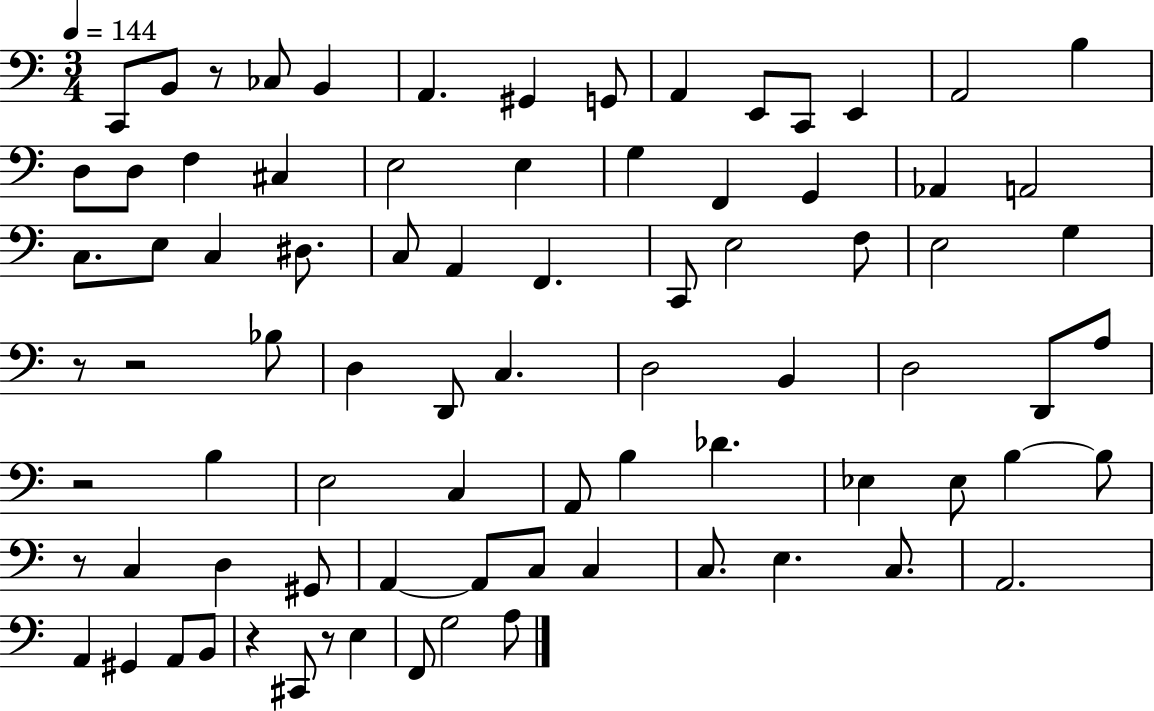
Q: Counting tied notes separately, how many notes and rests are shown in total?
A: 82